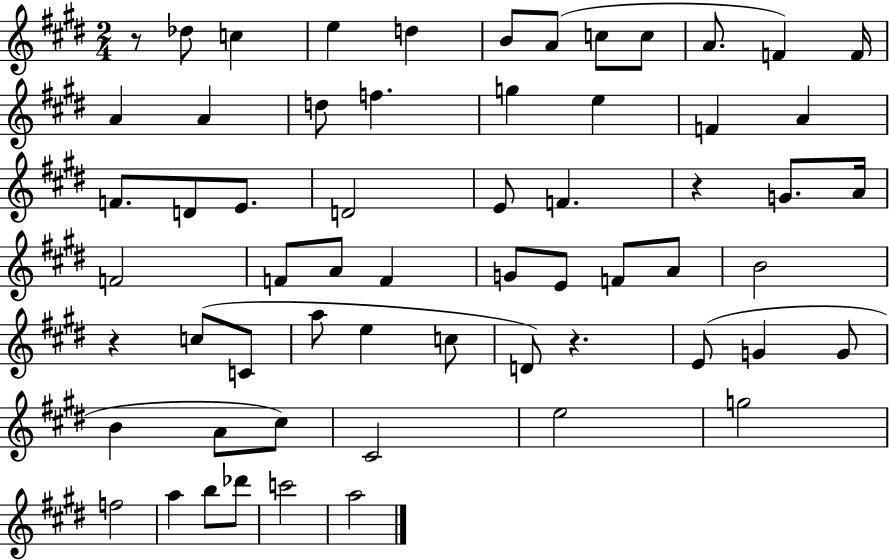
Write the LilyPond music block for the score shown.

{
  \clef treble
  \numericTimeSignature
  \time 2/4
  \key e \major
  r8 des''8 c''4 | e''4 d''4 | b'8 a'8( c''8 c''8 | a'8. f'4) f'16 | \break a'4 a'4 | d''8 f''4. | g''4 e''4 | f'4 a'4 | \break f'8. d'8 e'8. | d'2 | e'8 f'4. | r4 g'8. a'16 | \break f'2 | f'8 a'8 f'4 | g'8 e'8 f'8 a'8 | b'2 | \break r4 c''8( c'8 | a''8 e''4 c''8 | d'8) r4. | e'8( g'4 g'8 | \break b'4 a'8 cis''8) | cis'2 | e''2 | g''2 | \break f''2 | a''4 b''8 des'''8 | c'''2 | a''2 | \break \bar "|."
}